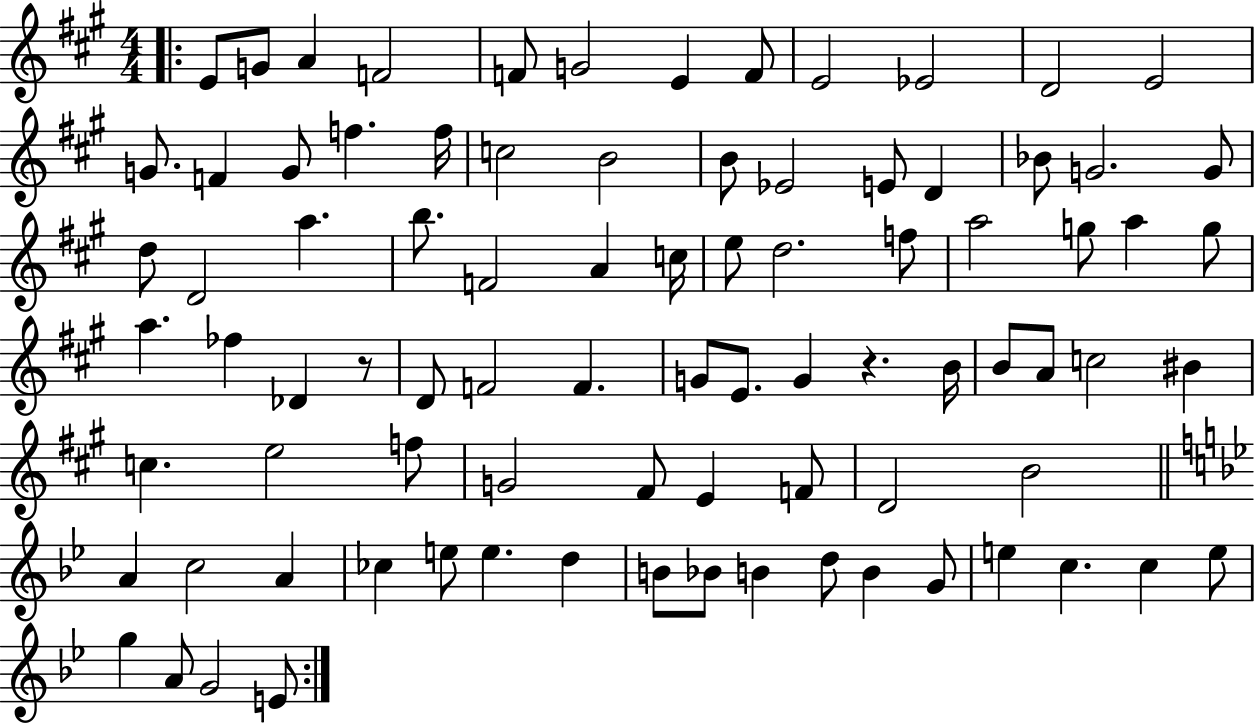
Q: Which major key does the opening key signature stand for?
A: A major